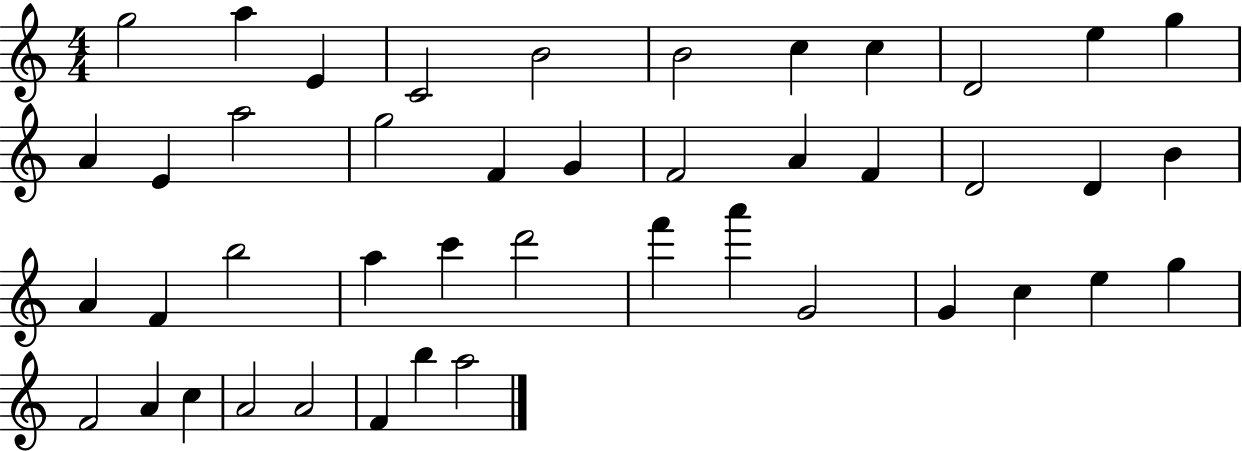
G5/h A5/q E4/q C4/h B4/h B4/h C5/q C5/q D4/h E5/q G5/q A4/q E4/q A5/h G5/h F4/q G4/q F4/h A4/q F4/q D4/h D4/q B4/q A4/q F4/q B5/h A5/q C6/q D6/h F6/q A6/q G4/h G4/q C5/q E5/q G5/q F4/h A4/q C5/q A4/h A4/h F4/q B5/q A5/h